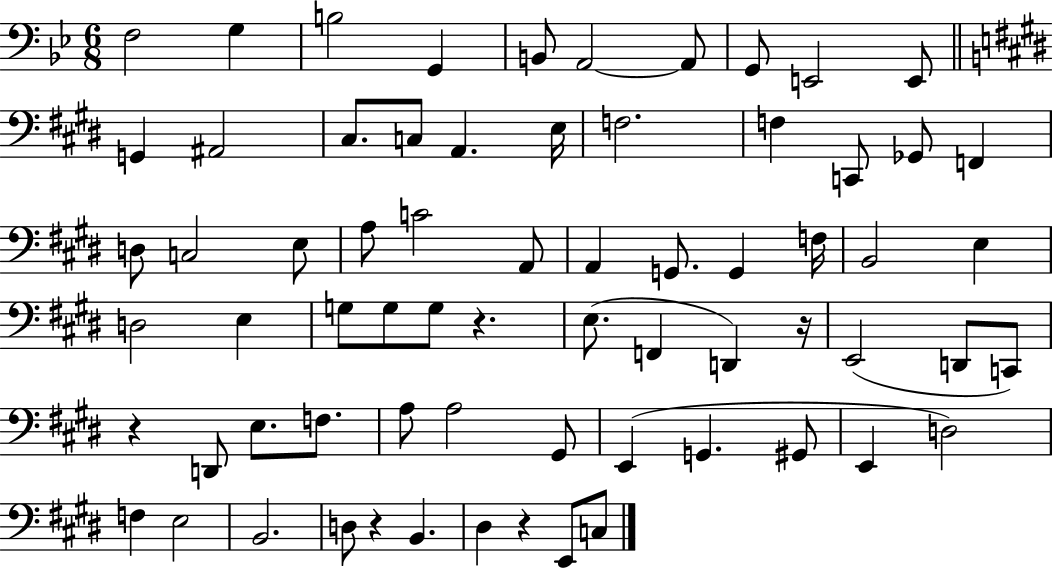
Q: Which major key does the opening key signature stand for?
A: Bb major